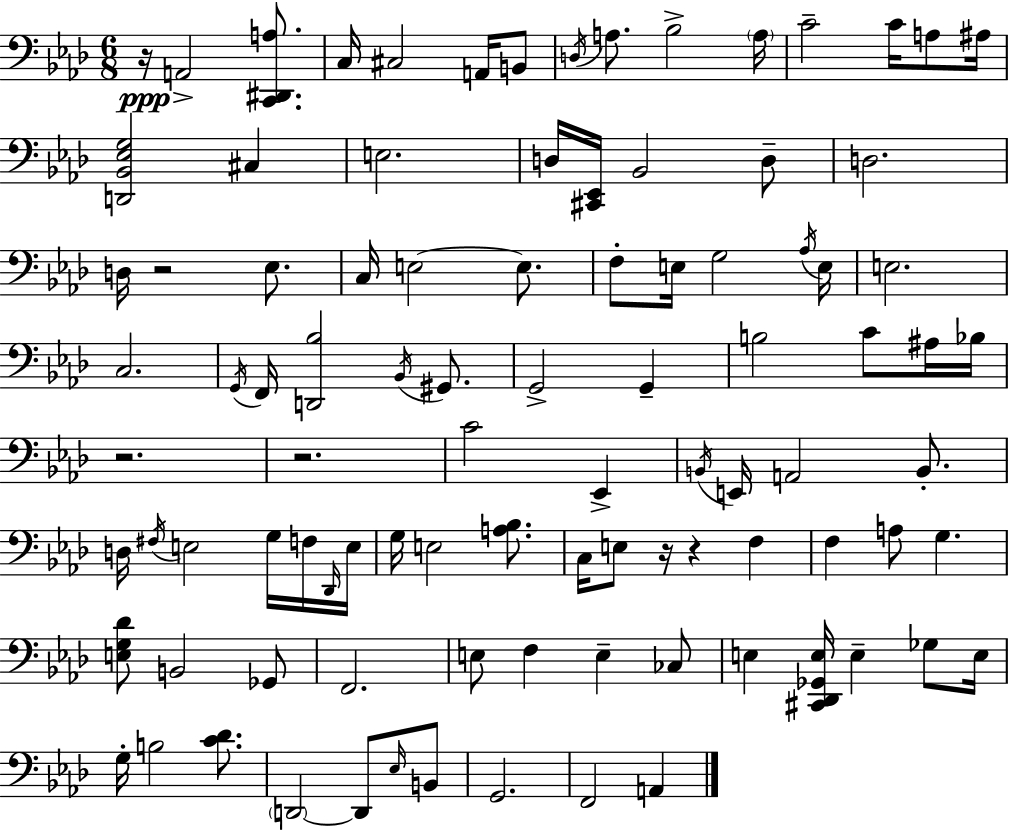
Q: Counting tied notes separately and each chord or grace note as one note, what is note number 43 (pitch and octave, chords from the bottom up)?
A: C4